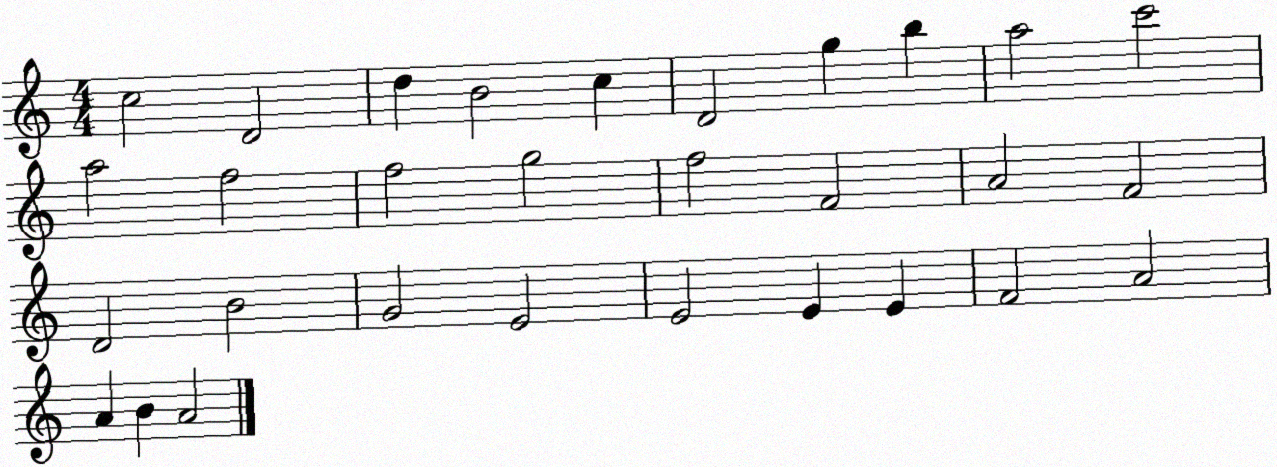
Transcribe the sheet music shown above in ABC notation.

X:1
T:
M:4/4
L:1/8
K:C
c4 D4 | d2 B4 c2 | D4 g2 b2 | a4 c'4 |
a4 f4 | f4 g4 | f4 F4 | A4 F4 |
D4 B4 | G4 E4 | E4 E2 E2 | F4 A4 |
A2 B2 A4 |]